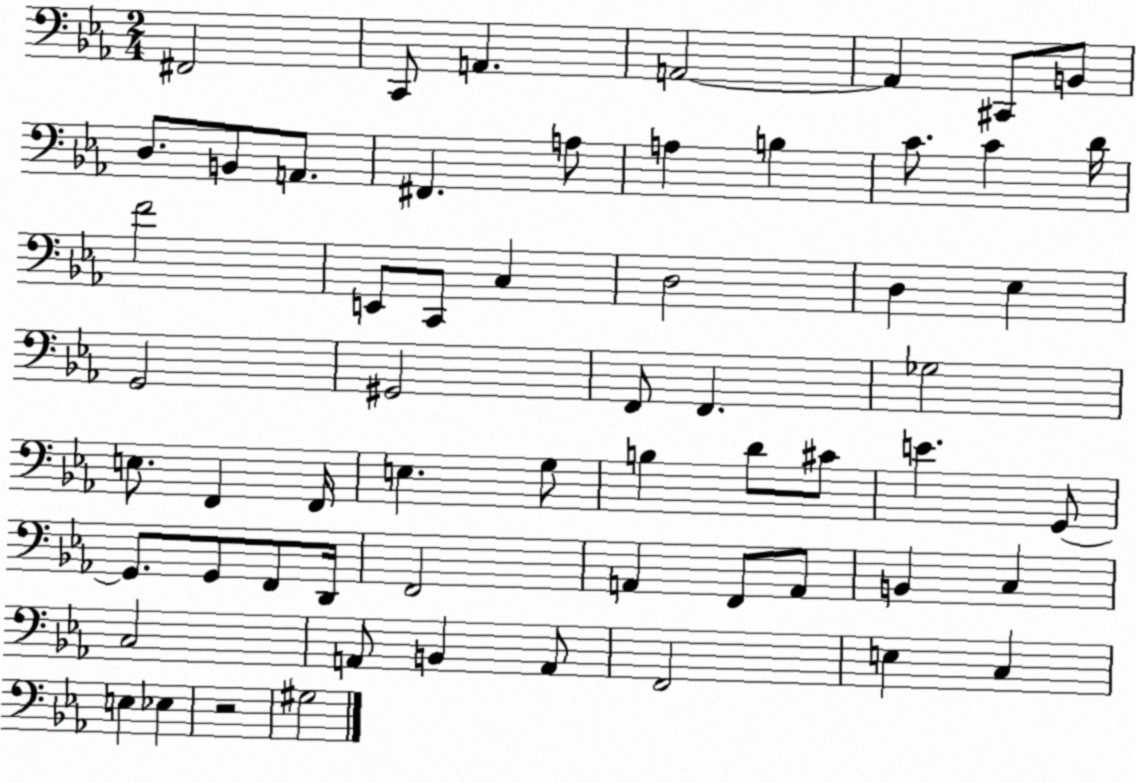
X:1
T:
M:2/4
L:1/8
K:Eb clef=bass
^F,,4 | C,, =A,,3 | =A,,4- | =A,,2 ^C,, =B,, |
D,3/2 =B,, =A,,3/2 | ^F,,3 =A, | =A,2 =B,2 | C3/2 C2 D/2 |
F4 | =E,, C,, C,2 | D,4 | D,2 E,2 |
G,,4 | ^G,,4 | F,, F,,3 | _G,4 |
=E,3/2 F,,2 F,,/2 | =E,3 G, | =B,2 D ^C | =E3 G,,- |
G,,3/2 G,, F,, D,,/2 | F,,4 | =A,,2 F,, =A,, | =B,,2 C,2 |
C,4 | =A,, =B,,2 =A,, | F,,4 | =E,2 C,2 |
=E,2 _E,2 | z4 | ^G,4 |]